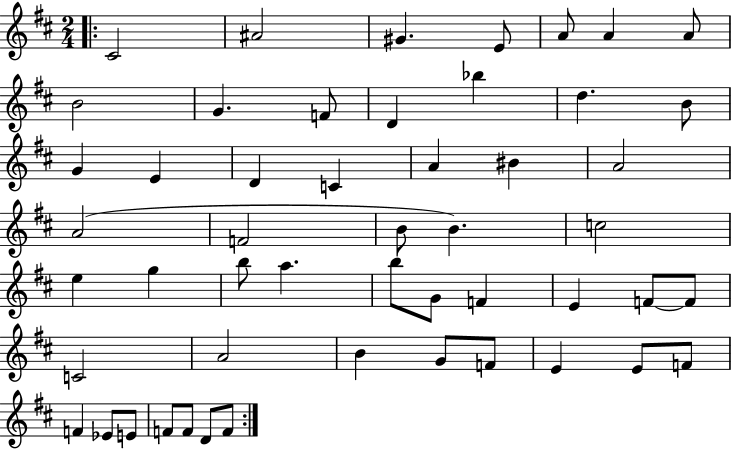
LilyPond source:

{
  \clef treble
  \numericTimeSignature
  \time 2/4
  \key d \major
  \repeat volta 2 { \bar ".|:" cis'2 | ais'2 | gis'4. e'8 | a'8 a'4 a'8 | \break b'2 | g'4. f'8 | d'4 bes''4 | d''4. b'8 | \break g'4 e'4 | d'4 c'4 | a'4 bis'4 | a'2 | \break a'2( | f'2 | b'8 b'4.) | c''2 | \break e''4 g''4 | b''8 a''4. | b''8 g'8 f'4 | e'4 f'8~ f'8 | \break c'2 | a'2 | b'4 g'8 f'8 | e'4 e'8 f'8 | \break f'4 ees'8 e'8 | f'8 f'8 d'8 f'8 | }
}